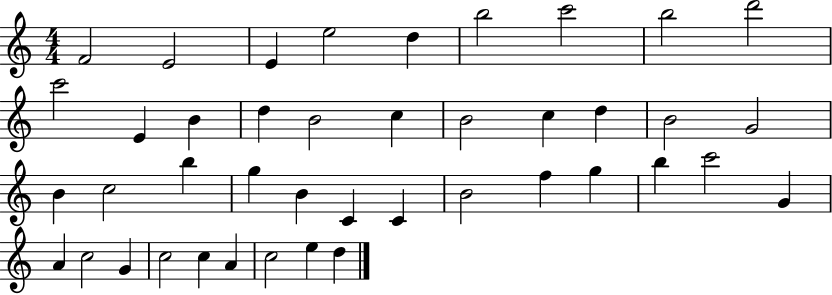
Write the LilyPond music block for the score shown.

{
  \clef treble
  \numericTimeSignature
  \time 4/4
  \key c \major
  f'2 e'2 | e'4 e''2 d''4 | b''2 c'''2 | b''2 d'''2 | \break c'''2 e'4 b'4 | d''4 b'2 c''4 | b'2 c''4 d''4 | b'2 g'2 | \break b'4 c''2 b''4 | g''4 b'4 c'4 c'4 | b'2 f''4 g''4 | b''4 c'''2 g'4 | \break a'4 c''2 g'4 | c''2 c''4 a'4 | c''2 e''4 d''4 | \bar "|."
}